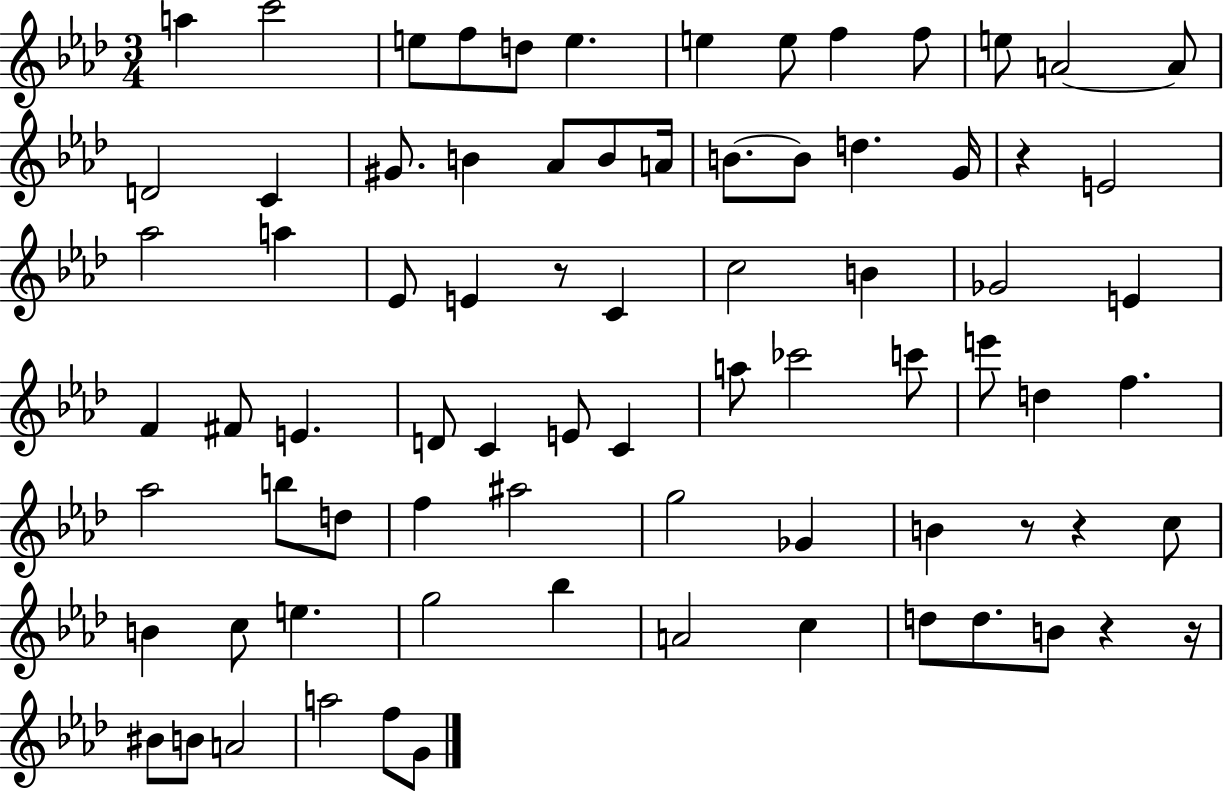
X:1
T:
M:3/4
L:1/8
K:Ab
=a2 c'4 | =e f =d =e3 | =e2 =e f2 f | =e =A4- =A |
=D4 C2 | ^G3/2 =B2 A =B =A/2 | =B3/2- =B =d3 G/2 | z2 =E4 |
a4 =a2 | E =E2 z C2 | c4 =B2 | _G4 =E2 |
F2 ^F =E3 | =D C2 =E C2 | =a _c'4 =c' | =e' =d2 f3 |
a4 =b =d | f2 ^a4 | g4 _G2 | =B2 z z2 c |
=B2 c =e3 | g4 b2 | =A4 c2 | =d =d3/2 =B z2 z/2 |
^B =B =A4 | =a4 f G |]